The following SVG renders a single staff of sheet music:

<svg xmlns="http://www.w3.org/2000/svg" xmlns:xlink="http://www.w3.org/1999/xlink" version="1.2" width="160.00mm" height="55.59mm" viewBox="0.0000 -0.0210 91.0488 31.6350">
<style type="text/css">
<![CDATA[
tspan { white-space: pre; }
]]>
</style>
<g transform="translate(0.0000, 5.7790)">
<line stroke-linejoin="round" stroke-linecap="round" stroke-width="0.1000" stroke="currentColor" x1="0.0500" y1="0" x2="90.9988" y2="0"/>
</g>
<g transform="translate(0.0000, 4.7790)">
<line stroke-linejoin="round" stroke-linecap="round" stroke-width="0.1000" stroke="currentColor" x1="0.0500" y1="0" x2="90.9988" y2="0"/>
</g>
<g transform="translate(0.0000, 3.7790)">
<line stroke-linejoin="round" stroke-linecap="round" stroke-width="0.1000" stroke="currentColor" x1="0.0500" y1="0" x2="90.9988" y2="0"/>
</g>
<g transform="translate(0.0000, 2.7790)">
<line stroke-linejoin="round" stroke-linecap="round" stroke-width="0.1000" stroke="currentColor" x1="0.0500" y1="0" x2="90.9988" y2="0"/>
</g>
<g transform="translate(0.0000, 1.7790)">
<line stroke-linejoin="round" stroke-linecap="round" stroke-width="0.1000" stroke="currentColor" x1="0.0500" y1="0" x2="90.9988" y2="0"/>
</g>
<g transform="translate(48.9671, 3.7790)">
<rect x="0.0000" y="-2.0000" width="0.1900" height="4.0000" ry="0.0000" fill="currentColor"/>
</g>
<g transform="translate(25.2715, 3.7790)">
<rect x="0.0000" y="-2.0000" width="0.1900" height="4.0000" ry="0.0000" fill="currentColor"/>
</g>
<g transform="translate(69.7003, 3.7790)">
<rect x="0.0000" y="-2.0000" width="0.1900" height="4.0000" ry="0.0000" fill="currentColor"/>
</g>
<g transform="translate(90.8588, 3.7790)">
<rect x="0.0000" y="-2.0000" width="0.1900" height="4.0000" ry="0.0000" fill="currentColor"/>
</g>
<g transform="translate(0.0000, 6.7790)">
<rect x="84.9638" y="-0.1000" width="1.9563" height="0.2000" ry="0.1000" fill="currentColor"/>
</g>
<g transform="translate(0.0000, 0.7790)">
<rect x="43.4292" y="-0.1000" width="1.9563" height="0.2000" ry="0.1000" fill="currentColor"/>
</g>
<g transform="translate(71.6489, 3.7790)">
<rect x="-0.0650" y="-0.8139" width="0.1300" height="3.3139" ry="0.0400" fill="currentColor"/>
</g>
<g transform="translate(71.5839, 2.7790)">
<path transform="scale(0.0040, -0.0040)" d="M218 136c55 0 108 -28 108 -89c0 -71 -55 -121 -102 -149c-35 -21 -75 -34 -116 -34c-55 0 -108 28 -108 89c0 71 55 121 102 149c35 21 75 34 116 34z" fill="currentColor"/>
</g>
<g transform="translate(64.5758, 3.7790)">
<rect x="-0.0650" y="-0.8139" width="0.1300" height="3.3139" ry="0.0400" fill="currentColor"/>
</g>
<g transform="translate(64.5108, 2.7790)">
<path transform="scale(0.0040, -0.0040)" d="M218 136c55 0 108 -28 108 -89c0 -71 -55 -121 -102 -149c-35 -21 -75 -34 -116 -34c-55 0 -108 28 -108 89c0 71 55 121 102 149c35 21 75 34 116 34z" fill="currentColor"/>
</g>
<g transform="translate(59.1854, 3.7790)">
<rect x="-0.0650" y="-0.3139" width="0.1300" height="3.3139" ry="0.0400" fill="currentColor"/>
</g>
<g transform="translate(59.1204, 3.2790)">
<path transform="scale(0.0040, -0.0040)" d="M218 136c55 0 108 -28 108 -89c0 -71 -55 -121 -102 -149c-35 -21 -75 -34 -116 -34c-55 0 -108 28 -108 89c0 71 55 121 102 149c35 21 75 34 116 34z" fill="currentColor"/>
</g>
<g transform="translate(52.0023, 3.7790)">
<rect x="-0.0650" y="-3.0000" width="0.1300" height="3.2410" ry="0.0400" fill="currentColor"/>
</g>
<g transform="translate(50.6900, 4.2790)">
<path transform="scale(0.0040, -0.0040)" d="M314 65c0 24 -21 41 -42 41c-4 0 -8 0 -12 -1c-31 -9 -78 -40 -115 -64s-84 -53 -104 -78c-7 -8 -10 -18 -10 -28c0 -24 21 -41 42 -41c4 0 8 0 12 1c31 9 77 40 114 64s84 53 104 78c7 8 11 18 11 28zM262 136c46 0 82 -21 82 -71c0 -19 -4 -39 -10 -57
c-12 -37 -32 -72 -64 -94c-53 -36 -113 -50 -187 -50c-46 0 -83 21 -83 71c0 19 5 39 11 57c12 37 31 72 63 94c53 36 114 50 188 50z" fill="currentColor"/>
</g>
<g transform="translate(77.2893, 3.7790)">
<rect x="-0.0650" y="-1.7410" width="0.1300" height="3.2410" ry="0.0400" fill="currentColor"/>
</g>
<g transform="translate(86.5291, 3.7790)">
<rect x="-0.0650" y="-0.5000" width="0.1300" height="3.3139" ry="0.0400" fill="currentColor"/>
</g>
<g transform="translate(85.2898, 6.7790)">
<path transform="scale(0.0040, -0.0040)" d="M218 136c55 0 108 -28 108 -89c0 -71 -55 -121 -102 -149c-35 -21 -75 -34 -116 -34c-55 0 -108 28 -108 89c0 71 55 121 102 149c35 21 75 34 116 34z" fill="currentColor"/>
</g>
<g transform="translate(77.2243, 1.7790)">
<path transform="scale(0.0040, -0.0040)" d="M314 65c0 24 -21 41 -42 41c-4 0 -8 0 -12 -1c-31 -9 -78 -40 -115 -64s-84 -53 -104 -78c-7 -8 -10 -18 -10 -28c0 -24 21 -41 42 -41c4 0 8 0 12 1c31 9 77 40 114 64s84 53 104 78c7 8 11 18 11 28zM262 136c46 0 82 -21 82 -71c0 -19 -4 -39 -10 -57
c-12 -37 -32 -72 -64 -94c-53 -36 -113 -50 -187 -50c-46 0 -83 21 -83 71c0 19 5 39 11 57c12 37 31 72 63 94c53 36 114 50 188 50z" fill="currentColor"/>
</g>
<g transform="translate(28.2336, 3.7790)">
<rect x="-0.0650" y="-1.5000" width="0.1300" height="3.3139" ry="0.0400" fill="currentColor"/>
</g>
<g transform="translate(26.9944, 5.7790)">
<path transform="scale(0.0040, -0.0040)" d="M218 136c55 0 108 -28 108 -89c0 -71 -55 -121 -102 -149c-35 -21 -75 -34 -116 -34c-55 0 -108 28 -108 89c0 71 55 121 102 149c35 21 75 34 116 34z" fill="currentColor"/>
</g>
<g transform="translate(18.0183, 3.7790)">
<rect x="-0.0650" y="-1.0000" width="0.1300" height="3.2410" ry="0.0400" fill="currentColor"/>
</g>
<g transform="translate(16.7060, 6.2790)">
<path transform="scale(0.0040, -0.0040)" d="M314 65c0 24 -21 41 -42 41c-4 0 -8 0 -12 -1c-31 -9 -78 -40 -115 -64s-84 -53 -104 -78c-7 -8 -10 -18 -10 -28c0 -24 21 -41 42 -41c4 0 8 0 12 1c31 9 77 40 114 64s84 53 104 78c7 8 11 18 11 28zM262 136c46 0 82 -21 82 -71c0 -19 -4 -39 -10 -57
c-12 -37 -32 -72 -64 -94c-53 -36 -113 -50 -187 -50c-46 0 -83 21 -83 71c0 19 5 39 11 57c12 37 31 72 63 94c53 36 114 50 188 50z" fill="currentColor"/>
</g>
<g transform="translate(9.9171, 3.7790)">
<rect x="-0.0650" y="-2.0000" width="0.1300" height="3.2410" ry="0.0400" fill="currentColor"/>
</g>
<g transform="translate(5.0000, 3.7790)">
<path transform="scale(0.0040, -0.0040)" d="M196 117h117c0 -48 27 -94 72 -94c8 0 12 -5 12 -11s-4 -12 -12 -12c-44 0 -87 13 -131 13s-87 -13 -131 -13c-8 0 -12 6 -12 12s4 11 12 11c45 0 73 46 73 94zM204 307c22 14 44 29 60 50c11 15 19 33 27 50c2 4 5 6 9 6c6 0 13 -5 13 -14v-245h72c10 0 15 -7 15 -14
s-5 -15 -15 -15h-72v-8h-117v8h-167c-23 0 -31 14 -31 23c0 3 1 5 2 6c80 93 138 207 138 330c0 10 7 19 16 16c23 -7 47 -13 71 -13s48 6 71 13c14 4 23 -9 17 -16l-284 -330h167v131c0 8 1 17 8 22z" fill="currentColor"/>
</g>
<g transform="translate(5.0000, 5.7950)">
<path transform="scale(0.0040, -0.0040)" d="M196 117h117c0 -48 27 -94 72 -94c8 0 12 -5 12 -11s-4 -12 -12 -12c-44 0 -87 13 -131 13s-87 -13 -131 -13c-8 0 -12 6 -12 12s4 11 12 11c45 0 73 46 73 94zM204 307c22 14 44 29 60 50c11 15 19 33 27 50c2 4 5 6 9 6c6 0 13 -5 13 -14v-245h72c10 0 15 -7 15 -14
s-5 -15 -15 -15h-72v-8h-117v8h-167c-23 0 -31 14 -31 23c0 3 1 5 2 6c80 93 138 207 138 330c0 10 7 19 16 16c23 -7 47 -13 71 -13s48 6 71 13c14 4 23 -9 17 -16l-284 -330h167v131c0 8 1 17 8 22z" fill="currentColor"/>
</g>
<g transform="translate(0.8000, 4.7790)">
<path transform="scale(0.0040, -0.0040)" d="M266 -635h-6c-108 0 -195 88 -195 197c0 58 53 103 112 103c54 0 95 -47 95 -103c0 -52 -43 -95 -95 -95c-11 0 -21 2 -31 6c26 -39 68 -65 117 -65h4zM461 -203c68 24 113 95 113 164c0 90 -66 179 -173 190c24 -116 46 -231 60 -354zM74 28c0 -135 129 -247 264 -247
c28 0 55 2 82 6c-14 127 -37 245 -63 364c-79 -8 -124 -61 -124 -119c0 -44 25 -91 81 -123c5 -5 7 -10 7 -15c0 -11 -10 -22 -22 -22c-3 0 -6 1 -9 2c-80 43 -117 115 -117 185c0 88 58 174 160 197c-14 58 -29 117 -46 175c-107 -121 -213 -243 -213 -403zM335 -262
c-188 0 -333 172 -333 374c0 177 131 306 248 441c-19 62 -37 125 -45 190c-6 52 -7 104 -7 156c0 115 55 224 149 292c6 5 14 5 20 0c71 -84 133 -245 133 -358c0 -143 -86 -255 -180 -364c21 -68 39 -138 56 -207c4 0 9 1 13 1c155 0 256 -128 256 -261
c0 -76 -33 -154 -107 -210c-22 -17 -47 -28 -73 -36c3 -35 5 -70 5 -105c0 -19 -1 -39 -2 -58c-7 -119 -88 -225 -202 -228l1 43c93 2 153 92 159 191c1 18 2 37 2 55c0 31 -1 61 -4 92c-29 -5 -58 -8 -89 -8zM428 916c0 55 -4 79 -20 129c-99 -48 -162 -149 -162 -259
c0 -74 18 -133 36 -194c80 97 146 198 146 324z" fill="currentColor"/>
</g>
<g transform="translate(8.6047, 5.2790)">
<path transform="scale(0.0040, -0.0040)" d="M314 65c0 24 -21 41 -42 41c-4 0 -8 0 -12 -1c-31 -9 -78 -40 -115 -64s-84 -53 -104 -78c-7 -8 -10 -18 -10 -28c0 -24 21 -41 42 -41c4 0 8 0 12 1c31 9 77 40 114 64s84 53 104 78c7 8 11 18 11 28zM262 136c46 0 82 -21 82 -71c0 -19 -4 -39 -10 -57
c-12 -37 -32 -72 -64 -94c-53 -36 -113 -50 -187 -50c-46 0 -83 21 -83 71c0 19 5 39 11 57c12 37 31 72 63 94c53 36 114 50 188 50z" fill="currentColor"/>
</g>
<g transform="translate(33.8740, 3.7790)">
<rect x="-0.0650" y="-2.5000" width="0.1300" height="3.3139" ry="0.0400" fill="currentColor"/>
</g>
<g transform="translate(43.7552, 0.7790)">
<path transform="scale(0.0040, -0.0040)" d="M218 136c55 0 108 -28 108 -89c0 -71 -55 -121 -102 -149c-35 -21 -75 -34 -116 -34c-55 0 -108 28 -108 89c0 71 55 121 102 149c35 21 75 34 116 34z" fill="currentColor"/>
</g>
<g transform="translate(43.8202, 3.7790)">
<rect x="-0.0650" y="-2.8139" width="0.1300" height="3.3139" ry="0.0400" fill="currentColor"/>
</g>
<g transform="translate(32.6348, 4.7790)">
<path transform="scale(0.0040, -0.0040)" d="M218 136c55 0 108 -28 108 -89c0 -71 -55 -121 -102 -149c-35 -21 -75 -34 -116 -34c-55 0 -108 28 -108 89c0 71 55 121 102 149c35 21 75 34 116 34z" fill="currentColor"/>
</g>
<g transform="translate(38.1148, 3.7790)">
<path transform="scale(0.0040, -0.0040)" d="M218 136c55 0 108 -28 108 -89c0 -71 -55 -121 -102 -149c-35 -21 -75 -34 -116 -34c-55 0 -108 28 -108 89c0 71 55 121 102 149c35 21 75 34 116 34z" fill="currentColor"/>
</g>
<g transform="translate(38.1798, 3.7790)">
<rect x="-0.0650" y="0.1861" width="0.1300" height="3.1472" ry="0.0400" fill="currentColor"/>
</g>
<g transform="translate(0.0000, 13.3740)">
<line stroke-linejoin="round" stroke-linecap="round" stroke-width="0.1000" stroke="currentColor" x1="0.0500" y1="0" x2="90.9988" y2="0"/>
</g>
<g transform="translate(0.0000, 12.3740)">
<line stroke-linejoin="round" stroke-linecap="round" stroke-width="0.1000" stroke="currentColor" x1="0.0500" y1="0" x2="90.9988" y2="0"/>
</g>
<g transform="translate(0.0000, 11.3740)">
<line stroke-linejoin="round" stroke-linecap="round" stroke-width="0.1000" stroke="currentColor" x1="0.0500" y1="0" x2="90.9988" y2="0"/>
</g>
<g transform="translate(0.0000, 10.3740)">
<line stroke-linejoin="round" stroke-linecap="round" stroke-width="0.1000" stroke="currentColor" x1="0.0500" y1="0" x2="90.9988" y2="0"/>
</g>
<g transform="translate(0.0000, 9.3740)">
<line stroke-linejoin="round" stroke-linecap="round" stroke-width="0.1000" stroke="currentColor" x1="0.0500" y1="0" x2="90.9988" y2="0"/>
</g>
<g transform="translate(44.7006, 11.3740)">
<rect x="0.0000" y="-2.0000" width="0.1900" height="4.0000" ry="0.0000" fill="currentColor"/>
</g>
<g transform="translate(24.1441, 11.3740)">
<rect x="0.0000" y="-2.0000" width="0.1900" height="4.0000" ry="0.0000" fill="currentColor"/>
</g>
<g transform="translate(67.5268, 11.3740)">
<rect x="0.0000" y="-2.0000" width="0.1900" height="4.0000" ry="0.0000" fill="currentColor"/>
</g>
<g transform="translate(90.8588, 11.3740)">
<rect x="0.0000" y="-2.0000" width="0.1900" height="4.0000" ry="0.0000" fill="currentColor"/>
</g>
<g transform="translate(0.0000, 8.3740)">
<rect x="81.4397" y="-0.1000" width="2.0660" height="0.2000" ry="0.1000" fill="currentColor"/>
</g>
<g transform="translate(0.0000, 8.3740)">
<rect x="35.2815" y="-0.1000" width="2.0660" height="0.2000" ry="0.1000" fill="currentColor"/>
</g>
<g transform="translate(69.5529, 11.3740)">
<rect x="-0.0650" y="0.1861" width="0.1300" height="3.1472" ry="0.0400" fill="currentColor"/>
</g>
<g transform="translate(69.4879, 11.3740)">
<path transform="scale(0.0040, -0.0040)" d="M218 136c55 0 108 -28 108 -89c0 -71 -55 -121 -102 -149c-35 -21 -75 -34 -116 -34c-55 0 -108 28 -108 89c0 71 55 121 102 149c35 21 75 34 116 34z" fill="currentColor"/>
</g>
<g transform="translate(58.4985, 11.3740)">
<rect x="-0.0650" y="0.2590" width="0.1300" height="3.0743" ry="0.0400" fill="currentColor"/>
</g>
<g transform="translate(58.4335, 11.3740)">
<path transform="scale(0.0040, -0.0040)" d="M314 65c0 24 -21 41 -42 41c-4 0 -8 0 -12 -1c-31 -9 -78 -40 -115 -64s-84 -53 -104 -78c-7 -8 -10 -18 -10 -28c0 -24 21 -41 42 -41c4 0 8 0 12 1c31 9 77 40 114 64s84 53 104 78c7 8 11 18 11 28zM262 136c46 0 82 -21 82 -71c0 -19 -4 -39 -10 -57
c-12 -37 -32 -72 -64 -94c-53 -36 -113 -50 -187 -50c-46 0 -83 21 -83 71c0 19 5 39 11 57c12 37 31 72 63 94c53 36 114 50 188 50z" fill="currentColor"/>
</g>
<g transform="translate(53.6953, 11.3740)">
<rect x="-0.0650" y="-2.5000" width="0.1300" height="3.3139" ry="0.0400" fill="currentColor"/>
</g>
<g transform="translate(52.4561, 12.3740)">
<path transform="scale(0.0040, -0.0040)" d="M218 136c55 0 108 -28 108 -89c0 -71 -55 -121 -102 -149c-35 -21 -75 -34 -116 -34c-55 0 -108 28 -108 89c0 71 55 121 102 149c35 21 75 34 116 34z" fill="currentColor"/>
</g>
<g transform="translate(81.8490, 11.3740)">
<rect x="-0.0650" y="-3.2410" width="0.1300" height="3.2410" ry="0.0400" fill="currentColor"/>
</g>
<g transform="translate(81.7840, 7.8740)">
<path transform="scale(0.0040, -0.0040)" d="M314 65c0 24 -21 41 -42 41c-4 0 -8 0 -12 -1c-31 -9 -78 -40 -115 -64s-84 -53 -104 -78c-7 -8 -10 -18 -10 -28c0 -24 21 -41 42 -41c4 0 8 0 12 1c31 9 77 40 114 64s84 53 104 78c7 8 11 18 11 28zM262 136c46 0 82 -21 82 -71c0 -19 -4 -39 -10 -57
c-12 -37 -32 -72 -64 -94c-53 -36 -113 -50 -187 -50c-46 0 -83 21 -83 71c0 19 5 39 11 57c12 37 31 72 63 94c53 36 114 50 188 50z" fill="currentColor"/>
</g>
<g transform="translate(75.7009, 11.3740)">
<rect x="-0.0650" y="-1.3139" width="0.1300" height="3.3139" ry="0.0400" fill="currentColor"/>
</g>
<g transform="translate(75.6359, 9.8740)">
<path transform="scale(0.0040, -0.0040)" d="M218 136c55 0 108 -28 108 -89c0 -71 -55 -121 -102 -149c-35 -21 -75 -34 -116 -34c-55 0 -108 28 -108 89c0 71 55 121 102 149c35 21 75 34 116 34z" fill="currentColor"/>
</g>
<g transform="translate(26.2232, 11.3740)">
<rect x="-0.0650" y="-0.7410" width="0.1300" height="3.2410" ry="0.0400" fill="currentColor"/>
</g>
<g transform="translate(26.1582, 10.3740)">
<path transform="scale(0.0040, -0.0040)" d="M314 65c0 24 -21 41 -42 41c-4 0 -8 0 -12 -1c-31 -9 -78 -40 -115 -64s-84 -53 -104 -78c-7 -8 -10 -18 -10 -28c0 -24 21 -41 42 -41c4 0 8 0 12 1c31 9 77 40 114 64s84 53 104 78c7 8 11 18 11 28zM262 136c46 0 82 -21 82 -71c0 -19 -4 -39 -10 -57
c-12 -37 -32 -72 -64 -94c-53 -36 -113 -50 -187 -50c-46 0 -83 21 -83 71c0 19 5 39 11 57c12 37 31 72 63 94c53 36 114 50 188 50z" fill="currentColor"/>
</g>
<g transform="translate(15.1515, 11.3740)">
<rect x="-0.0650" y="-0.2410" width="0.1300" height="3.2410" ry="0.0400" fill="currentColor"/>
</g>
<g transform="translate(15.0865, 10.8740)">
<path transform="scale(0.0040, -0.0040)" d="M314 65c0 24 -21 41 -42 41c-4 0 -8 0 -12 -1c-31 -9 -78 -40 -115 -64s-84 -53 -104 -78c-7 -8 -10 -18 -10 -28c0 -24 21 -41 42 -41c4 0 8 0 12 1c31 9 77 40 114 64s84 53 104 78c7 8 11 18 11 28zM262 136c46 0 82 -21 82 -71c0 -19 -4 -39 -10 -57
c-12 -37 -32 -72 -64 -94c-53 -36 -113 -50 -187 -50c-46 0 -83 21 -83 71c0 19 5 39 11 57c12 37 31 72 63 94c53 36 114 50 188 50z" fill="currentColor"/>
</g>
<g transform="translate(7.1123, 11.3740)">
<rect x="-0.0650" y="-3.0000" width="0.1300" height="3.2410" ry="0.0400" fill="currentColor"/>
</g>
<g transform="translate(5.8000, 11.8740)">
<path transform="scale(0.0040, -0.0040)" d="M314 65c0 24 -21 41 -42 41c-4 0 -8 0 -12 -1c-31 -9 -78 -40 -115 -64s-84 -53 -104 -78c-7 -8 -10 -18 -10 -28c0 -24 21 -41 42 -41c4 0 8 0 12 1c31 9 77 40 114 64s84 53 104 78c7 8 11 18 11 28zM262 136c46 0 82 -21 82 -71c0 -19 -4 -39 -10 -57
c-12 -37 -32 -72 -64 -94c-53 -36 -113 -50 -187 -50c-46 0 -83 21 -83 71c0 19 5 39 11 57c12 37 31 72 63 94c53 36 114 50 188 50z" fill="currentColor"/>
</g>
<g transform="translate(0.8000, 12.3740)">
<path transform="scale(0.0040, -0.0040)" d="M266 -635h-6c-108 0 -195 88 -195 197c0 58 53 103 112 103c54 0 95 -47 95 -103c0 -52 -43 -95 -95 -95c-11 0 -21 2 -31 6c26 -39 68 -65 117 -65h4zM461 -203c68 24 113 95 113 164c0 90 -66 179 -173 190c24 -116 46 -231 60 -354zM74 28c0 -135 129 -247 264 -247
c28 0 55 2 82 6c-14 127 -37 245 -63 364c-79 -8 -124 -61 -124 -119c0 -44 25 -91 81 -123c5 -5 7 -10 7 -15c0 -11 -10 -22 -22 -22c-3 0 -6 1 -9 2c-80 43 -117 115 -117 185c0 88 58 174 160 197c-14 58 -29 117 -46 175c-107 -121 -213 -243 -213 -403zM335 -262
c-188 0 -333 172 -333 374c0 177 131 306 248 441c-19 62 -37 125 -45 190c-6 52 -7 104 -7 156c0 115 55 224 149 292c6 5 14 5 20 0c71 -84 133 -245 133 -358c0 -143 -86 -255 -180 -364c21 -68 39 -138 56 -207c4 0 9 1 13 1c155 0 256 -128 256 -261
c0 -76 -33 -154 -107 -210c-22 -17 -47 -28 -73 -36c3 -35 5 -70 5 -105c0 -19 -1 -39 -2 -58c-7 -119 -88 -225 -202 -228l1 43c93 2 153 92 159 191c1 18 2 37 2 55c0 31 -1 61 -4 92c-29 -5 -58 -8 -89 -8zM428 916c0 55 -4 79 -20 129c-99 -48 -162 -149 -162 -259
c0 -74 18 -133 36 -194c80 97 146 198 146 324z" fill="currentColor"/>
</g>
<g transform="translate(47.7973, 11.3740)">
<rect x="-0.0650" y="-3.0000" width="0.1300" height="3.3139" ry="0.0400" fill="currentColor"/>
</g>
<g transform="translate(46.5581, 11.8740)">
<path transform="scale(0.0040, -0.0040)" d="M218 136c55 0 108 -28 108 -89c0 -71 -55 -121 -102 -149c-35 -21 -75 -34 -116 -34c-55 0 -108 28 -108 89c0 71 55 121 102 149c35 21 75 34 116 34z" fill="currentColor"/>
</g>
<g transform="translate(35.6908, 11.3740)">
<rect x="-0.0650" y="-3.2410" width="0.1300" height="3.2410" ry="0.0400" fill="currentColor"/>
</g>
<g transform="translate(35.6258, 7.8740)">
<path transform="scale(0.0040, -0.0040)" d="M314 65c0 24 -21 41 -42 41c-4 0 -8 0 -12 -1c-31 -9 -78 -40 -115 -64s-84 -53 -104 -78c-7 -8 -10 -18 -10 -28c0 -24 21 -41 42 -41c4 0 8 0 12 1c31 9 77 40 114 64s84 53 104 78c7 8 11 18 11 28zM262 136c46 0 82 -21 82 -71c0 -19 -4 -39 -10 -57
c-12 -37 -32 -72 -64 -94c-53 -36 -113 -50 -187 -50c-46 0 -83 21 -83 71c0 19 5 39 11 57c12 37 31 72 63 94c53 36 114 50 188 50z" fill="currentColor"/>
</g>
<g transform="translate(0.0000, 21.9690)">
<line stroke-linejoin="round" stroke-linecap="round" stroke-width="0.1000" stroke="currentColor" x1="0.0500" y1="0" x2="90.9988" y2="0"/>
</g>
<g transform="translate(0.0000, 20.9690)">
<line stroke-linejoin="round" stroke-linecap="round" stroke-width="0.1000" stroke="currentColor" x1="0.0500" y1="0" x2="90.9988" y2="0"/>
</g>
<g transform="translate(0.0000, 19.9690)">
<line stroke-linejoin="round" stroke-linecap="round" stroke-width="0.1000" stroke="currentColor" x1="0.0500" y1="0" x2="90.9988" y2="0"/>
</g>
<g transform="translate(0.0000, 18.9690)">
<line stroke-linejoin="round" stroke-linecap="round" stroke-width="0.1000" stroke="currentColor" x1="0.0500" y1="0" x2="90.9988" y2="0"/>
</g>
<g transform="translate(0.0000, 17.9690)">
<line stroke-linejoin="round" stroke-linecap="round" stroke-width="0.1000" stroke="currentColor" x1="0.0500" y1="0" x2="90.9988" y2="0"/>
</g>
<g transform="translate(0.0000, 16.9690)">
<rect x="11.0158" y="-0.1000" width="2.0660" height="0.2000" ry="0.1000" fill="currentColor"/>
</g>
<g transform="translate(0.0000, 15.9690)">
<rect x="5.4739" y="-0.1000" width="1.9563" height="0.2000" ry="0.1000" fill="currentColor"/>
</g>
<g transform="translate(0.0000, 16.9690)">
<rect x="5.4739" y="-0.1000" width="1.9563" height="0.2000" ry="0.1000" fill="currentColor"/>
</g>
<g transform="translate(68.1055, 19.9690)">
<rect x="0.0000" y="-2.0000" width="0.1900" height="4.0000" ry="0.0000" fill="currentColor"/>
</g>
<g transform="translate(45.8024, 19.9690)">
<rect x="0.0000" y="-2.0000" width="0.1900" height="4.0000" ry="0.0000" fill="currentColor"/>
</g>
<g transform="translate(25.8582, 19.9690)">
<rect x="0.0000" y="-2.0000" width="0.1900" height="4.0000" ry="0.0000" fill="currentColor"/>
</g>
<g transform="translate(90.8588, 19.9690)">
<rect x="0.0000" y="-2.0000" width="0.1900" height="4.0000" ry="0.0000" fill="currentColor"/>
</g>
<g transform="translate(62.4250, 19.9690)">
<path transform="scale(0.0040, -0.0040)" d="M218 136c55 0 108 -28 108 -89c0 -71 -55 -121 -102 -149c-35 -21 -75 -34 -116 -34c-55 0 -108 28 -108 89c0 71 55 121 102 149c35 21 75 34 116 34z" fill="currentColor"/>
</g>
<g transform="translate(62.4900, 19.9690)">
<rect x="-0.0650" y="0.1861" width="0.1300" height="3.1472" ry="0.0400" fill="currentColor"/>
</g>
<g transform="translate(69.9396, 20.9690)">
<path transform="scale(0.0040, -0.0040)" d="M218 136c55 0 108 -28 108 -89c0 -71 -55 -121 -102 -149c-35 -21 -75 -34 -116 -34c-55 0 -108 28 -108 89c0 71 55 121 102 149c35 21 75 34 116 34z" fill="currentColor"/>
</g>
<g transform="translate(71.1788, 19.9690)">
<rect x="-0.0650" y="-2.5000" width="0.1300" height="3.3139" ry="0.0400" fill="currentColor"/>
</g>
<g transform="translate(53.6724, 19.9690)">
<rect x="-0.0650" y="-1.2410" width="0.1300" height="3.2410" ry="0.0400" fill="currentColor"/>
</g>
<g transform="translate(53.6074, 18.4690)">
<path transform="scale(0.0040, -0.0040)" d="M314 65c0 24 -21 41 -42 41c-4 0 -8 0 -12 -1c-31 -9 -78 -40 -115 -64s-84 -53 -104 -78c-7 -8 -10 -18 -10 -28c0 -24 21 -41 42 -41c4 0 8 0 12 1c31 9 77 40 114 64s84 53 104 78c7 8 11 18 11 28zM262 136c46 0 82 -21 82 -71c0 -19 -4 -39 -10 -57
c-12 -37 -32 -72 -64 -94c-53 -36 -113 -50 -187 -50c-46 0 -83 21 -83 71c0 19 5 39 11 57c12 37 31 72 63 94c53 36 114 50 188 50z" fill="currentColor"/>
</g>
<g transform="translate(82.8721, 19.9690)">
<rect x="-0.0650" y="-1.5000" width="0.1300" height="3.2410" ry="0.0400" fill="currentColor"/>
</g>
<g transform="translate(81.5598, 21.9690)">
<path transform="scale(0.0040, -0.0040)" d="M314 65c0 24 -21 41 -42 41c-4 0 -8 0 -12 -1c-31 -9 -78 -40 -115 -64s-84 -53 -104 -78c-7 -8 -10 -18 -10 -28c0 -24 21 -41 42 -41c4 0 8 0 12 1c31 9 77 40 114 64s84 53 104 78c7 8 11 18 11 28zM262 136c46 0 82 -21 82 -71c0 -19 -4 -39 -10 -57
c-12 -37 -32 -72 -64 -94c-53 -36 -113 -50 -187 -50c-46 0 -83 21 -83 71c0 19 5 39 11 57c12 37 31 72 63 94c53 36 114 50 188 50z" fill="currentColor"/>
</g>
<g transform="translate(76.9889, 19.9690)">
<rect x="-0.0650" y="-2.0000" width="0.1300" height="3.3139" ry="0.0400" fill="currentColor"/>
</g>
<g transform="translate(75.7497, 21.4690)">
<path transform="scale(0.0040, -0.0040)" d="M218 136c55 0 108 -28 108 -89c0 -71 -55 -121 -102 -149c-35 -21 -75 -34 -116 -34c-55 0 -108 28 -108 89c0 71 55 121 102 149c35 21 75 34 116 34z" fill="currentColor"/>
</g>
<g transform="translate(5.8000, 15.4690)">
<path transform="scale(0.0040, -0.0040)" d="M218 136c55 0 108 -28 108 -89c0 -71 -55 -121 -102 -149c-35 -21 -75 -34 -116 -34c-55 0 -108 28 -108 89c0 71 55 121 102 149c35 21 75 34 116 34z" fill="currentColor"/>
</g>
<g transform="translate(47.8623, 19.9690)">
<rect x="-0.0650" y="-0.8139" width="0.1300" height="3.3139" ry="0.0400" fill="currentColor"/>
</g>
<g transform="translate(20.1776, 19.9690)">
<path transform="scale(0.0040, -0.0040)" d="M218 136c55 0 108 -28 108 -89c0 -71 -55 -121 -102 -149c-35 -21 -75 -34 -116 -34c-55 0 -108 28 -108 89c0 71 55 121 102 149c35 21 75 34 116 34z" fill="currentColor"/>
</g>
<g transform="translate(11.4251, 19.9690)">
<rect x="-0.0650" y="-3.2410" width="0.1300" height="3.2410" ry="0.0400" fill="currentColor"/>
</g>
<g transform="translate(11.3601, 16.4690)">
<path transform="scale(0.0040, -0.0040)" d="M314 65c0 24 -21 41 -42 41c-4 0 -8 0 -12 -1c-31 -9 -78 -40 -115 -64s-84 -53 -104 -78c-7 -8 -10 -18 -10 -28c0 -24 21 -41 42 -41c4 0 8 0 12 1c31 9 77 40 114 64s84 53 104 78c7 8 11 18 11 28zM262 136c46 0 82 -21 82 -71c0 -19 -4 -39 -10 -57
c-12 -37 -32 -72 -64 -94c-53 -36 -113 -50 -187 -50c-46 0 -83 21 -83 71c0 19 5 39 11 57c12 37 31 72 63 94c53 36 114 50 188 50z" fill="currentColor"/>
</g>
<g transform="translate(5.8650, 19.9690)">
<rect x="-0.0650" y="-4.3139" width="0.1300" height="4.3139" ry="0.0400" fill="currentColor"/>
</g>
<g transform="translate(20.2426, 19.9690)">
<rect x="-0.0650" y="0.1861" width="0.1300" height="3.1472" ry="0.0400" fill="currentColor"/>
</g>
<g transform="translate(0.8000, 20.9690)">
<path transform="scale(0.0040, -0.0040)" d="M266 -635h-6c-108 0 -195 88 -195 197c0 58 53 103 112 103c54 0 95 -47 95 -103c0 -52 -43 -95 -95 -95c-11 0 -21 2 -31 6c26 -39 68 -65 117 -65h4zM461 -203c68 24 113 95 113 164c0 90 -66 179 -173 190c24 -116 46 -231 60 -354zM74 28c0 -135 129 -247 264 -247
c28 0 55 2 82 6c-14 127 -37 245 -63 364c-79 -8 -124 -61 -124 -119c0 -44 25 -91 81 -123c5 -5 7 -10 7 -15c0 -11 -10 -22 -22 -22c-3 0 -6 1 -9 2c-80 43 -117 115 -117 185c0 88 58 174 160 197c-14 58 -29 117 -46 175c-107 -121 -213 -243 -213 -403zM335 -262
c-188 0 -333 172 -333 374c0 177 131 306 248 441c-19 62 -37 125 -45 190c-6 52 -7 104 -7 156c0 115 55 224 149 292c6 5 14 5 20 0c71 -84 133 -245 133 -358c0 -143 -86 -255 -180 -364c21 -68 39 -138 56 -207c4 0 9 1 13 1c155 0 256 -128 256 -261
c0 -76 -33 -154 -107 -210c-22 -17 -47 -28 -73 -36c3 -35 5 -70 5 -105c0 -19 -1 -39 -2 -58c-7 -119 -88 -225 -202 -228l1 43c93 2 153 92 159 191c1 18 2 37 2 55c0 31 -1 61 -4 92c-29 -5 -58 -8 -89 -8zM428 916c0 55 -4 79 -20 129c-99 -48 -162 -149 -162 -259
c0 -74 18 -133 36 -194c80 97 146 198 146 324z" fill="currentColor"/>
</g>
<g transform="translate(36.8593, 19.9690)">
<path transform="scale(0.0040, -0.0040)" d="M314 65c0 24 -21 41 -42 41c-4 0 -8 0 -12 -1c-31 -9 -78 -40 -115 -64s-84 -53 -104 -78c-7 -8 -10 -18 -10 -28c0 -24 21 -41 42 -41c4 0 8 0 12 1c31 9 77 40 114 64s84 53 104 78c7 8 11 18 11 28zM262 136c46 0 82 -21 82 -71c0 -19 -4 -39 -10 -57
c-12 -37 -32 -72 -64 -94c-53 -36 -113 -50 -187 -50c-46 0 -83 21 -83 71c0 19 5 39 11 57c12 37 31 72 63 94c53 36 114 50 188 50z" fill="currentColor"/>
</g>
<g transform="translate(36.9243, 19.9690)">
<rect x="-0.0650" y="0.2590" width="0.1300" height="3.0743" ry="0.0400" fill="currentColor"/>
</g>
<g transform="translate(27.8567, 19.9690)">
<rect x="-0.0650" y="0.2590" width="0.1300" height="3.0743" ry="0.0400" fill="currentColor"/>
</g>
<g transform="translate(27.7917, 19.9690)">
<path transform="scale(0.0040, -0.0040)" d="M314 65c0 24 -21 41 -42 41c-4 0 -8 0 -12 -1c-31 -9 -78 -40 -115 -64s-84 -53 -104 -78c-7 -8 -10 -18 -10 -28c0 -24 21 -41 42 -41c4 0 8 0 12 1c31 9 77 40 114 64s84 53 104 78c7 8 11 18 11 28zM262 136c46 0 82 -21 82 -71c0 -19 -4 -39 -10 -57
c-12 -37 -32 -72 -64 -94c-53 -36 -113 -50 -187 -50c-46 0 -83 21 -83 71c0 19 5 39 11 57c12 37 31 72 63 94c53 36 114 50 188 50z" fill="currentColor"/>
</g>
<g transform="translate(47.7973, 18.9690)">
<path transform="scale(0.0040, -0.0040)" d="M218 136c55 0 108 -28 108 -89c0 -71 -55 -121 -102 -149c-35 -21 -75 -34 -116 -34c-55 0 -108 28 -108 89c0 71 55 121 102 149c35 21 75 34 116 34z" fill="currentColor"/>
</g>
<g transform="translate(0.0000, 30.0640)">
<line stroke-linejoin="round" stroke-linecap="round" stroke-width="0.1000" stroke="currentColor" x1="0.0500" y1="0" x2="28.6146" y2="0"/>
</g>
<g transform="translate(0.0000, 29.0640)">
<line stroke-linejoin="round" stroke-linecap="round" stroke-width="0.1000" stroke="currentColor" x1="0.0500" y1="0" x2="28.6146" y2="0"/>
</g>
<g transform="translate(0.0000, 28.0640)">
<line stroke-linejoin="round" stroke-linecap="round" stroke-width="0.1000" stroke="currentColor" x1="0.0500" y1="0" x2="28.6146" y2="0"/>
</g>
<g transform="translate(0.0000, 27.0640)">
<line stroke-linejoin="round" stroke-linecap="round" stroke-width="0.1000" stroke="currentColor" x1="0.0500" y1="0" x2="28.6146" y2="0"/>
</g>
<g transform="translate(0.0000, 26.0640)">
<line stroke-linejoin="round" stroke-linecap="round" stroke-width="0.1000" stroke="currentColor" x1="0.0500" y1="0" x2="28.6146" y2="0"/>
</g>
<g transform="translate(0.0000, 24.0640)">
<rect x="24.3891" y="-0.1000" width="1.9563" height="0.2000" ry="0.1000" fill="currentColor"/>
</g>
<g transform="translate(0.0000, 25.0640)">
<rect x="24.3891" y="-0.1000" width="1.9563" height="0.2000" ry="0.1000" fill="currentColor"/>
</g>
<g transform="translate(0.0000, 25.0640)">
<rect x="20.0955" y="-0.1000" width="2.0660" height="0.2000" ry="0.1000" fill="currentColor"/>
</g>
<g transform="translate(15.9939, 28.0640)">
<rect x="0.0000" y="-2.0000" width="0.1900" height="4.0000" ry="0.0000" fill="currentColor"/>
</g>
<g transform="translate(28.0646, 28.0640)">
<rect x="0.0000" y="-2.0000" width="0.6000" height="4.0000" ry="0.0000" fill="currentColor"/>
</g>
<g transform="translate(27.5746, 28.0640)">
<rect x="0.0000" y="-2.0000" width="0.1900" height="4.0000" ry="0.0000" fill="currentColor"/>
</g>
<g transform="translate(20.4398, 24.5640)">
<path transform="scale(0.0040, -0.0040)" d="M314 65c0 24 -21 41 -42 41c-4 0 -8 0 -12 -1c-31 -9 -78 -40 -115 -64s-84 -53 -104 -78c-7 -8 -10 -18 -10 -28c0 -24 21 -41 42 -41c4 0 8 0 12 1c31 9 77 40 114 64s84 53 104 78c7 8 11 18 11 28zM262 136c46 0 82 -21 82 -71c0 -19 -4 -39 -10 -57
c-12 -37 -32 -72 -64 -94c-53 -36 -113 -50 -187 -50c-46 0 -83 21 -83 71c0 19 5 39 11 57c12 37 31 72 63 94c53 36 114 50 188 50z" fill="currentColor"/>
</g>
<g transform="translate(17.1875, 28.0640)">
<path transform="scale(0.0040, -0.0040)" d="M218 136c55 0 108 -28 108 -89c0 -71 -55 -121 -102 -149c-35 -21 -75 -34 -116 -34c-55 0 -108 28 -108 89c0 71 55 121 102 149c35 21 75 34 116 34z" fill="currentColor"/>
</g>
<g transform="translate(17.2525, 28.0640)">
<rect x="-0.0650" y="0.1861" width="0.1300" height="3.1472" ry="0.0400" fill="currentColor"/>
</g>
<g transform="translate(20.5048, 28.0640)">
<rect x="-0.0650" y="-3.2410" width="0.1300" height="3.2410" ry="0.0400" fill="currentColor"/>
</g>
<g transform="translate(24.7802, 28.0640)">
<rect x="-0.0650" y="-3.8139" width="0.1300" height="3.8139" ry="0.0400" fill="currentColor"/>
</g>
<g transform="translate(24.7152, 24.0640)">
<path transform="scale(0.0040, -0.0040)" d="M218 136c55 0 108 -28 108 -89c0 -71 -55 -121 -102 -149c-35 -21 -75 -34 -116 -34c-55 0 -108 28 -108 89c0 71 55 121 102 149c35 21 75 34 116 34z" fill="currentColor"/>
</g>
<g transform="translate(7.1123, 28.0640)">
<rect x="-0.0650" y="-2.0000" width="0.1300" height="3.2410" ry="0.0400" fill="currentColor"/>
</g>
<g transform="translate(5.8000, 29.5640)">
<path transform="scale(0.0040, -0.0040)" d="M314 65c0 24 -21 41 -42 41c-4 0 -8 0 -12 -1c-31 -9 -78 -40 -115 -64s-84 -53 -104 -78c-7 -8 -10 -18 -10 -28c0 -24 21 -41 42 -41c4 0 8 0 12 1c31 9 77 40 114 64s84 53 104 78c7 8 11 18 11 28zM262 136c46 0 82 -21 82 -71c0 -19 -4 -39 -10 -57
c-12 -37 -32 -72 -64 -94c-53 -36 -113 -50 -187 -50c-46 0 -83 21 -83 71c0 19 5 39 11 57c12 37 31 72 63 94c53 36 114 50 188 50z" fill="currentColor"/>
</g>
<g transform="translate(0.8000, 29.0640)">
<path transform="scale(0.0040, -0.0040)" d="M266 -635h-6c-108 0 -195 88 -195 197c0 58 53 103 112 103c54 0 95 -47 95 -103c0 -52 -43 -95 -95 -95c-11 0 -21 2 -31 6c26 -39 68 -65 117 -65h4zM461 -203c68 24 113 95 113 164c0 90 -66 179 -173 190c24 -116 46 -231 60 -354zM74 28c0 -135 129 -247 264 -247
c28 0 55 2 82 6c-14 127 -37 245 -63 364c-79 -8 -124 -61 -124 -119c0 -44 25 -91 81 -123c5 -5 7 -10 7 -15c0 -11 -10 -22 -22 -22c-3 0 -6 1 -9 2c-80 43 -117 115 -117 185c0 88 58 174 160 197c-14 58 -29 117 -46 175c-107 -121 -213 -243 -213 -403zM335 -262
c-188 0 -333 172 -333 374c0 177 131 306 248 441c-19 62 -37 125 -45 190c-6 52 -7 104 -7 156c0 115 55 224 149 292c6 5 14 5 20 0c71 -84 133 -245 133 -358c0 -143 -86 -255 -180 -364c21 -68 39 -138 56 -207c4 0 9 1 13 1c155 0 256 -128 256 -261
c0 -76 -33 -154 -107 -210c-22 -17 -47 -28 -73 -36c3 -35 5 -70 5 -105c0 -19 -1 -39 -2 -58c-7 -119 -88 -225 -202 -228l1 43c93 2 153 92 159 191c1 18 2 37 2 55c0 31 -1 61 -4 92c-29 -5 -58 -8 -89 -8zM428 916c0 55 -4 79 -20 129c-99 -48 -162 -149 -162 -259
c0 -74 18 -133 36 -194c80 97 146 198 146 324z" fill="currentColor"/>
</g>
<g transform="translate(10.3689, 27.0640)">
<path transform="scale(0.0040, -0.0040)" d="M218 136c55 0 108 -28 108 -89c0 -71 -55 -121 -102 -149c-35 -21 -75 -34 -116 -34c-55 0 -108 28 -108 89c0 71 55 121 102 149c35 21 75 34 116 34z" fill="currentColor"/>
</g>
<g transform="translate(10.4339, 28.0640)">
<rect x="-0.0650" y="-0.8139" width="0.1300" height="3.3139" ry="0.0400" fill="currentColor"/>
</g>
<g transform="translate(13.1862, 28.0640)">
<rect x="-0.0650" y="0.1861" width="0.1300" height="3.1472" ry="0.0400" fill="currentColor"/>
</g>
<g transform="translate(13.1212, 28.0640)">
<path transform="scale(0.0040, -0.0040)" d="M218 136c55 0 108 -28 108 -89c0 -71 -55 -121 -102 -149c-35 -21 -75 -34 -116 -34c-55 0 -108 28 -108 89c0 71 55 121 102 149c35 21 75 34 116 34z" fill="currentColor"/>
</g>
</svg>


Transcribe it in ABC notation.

X:1
T:
M:4/4
L:1/8
K:C
F4 D4 | E2 G2 B2 a2 | A4 c2 d2 | d2 f4 C2 |
A4 c4 | d4 b4 | A2 G2 B4 | B2 e2 b4 |
d'2 b4 B2 | B4 B4 | d2 e4 B2 | G2 F2 E4 |
F4 d2 B2 | B2 b4 c'2 |]